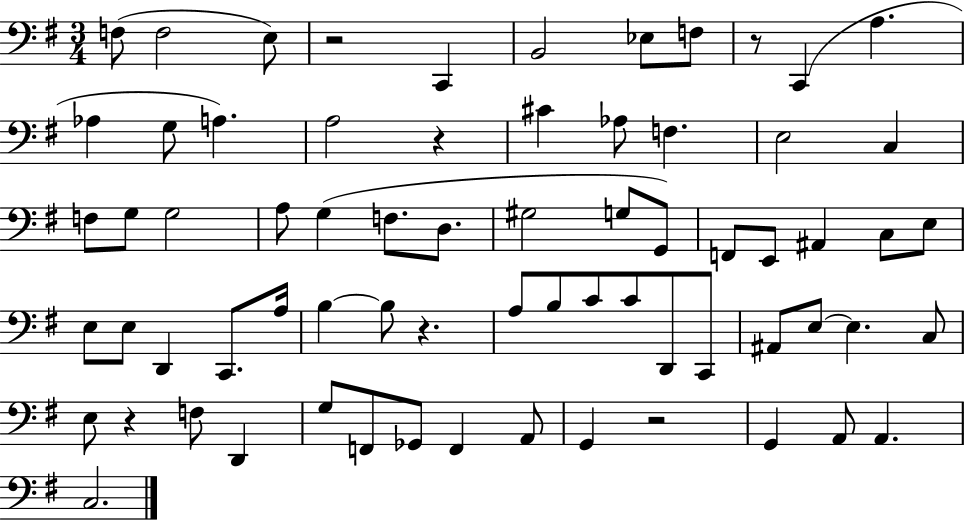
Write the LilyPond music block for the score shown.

{
  \clef bass
  \numericTimeSignature
  \time 3/4
  \key g \major
  f8( f2 e8) | r2 c,4 | b,2 ees8 f8 | r8 c,4( a4. | \break aes4 g8 a4.) | a2 r4 | cis'4 aes8 f4. | e2 c4 | \break f8 g8 g2 | a8 g4( f8. d8. | gis2 g8 g,8) | f,8 e,8 ais,4 c8 e8 | \break e8 e8 d,4 c,8. a16 | b4~ b8 r4. | a8 b8 c'8 c'8 d,8 c,8 | ais,8 e8~ e4. c8 | \break e8 r4 f8 d,4 | g8 f,8 ges,8 f,4 a,8 | g,4 r2 | g,4 a,8 a,4. | \break c2. | \bar "|."
}